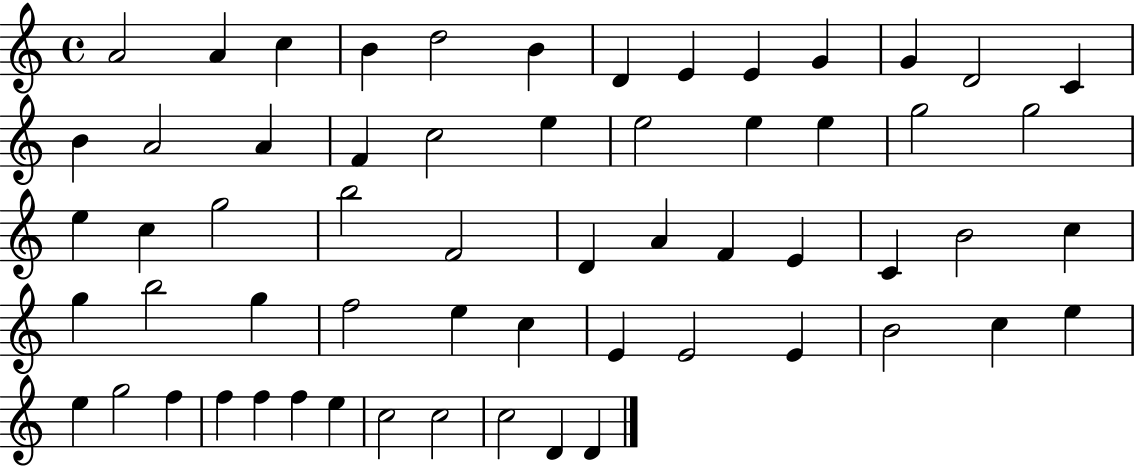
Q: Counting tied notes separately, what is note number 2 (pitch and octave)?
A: A4